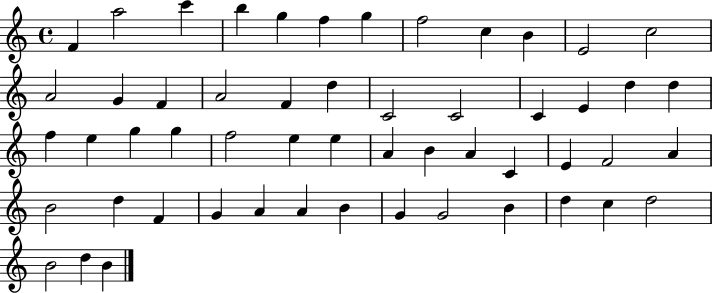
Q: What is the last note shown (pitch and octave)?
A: B4